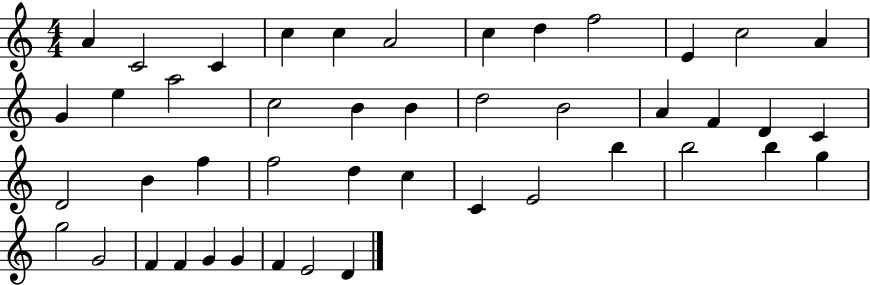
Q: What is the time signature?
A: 4/4